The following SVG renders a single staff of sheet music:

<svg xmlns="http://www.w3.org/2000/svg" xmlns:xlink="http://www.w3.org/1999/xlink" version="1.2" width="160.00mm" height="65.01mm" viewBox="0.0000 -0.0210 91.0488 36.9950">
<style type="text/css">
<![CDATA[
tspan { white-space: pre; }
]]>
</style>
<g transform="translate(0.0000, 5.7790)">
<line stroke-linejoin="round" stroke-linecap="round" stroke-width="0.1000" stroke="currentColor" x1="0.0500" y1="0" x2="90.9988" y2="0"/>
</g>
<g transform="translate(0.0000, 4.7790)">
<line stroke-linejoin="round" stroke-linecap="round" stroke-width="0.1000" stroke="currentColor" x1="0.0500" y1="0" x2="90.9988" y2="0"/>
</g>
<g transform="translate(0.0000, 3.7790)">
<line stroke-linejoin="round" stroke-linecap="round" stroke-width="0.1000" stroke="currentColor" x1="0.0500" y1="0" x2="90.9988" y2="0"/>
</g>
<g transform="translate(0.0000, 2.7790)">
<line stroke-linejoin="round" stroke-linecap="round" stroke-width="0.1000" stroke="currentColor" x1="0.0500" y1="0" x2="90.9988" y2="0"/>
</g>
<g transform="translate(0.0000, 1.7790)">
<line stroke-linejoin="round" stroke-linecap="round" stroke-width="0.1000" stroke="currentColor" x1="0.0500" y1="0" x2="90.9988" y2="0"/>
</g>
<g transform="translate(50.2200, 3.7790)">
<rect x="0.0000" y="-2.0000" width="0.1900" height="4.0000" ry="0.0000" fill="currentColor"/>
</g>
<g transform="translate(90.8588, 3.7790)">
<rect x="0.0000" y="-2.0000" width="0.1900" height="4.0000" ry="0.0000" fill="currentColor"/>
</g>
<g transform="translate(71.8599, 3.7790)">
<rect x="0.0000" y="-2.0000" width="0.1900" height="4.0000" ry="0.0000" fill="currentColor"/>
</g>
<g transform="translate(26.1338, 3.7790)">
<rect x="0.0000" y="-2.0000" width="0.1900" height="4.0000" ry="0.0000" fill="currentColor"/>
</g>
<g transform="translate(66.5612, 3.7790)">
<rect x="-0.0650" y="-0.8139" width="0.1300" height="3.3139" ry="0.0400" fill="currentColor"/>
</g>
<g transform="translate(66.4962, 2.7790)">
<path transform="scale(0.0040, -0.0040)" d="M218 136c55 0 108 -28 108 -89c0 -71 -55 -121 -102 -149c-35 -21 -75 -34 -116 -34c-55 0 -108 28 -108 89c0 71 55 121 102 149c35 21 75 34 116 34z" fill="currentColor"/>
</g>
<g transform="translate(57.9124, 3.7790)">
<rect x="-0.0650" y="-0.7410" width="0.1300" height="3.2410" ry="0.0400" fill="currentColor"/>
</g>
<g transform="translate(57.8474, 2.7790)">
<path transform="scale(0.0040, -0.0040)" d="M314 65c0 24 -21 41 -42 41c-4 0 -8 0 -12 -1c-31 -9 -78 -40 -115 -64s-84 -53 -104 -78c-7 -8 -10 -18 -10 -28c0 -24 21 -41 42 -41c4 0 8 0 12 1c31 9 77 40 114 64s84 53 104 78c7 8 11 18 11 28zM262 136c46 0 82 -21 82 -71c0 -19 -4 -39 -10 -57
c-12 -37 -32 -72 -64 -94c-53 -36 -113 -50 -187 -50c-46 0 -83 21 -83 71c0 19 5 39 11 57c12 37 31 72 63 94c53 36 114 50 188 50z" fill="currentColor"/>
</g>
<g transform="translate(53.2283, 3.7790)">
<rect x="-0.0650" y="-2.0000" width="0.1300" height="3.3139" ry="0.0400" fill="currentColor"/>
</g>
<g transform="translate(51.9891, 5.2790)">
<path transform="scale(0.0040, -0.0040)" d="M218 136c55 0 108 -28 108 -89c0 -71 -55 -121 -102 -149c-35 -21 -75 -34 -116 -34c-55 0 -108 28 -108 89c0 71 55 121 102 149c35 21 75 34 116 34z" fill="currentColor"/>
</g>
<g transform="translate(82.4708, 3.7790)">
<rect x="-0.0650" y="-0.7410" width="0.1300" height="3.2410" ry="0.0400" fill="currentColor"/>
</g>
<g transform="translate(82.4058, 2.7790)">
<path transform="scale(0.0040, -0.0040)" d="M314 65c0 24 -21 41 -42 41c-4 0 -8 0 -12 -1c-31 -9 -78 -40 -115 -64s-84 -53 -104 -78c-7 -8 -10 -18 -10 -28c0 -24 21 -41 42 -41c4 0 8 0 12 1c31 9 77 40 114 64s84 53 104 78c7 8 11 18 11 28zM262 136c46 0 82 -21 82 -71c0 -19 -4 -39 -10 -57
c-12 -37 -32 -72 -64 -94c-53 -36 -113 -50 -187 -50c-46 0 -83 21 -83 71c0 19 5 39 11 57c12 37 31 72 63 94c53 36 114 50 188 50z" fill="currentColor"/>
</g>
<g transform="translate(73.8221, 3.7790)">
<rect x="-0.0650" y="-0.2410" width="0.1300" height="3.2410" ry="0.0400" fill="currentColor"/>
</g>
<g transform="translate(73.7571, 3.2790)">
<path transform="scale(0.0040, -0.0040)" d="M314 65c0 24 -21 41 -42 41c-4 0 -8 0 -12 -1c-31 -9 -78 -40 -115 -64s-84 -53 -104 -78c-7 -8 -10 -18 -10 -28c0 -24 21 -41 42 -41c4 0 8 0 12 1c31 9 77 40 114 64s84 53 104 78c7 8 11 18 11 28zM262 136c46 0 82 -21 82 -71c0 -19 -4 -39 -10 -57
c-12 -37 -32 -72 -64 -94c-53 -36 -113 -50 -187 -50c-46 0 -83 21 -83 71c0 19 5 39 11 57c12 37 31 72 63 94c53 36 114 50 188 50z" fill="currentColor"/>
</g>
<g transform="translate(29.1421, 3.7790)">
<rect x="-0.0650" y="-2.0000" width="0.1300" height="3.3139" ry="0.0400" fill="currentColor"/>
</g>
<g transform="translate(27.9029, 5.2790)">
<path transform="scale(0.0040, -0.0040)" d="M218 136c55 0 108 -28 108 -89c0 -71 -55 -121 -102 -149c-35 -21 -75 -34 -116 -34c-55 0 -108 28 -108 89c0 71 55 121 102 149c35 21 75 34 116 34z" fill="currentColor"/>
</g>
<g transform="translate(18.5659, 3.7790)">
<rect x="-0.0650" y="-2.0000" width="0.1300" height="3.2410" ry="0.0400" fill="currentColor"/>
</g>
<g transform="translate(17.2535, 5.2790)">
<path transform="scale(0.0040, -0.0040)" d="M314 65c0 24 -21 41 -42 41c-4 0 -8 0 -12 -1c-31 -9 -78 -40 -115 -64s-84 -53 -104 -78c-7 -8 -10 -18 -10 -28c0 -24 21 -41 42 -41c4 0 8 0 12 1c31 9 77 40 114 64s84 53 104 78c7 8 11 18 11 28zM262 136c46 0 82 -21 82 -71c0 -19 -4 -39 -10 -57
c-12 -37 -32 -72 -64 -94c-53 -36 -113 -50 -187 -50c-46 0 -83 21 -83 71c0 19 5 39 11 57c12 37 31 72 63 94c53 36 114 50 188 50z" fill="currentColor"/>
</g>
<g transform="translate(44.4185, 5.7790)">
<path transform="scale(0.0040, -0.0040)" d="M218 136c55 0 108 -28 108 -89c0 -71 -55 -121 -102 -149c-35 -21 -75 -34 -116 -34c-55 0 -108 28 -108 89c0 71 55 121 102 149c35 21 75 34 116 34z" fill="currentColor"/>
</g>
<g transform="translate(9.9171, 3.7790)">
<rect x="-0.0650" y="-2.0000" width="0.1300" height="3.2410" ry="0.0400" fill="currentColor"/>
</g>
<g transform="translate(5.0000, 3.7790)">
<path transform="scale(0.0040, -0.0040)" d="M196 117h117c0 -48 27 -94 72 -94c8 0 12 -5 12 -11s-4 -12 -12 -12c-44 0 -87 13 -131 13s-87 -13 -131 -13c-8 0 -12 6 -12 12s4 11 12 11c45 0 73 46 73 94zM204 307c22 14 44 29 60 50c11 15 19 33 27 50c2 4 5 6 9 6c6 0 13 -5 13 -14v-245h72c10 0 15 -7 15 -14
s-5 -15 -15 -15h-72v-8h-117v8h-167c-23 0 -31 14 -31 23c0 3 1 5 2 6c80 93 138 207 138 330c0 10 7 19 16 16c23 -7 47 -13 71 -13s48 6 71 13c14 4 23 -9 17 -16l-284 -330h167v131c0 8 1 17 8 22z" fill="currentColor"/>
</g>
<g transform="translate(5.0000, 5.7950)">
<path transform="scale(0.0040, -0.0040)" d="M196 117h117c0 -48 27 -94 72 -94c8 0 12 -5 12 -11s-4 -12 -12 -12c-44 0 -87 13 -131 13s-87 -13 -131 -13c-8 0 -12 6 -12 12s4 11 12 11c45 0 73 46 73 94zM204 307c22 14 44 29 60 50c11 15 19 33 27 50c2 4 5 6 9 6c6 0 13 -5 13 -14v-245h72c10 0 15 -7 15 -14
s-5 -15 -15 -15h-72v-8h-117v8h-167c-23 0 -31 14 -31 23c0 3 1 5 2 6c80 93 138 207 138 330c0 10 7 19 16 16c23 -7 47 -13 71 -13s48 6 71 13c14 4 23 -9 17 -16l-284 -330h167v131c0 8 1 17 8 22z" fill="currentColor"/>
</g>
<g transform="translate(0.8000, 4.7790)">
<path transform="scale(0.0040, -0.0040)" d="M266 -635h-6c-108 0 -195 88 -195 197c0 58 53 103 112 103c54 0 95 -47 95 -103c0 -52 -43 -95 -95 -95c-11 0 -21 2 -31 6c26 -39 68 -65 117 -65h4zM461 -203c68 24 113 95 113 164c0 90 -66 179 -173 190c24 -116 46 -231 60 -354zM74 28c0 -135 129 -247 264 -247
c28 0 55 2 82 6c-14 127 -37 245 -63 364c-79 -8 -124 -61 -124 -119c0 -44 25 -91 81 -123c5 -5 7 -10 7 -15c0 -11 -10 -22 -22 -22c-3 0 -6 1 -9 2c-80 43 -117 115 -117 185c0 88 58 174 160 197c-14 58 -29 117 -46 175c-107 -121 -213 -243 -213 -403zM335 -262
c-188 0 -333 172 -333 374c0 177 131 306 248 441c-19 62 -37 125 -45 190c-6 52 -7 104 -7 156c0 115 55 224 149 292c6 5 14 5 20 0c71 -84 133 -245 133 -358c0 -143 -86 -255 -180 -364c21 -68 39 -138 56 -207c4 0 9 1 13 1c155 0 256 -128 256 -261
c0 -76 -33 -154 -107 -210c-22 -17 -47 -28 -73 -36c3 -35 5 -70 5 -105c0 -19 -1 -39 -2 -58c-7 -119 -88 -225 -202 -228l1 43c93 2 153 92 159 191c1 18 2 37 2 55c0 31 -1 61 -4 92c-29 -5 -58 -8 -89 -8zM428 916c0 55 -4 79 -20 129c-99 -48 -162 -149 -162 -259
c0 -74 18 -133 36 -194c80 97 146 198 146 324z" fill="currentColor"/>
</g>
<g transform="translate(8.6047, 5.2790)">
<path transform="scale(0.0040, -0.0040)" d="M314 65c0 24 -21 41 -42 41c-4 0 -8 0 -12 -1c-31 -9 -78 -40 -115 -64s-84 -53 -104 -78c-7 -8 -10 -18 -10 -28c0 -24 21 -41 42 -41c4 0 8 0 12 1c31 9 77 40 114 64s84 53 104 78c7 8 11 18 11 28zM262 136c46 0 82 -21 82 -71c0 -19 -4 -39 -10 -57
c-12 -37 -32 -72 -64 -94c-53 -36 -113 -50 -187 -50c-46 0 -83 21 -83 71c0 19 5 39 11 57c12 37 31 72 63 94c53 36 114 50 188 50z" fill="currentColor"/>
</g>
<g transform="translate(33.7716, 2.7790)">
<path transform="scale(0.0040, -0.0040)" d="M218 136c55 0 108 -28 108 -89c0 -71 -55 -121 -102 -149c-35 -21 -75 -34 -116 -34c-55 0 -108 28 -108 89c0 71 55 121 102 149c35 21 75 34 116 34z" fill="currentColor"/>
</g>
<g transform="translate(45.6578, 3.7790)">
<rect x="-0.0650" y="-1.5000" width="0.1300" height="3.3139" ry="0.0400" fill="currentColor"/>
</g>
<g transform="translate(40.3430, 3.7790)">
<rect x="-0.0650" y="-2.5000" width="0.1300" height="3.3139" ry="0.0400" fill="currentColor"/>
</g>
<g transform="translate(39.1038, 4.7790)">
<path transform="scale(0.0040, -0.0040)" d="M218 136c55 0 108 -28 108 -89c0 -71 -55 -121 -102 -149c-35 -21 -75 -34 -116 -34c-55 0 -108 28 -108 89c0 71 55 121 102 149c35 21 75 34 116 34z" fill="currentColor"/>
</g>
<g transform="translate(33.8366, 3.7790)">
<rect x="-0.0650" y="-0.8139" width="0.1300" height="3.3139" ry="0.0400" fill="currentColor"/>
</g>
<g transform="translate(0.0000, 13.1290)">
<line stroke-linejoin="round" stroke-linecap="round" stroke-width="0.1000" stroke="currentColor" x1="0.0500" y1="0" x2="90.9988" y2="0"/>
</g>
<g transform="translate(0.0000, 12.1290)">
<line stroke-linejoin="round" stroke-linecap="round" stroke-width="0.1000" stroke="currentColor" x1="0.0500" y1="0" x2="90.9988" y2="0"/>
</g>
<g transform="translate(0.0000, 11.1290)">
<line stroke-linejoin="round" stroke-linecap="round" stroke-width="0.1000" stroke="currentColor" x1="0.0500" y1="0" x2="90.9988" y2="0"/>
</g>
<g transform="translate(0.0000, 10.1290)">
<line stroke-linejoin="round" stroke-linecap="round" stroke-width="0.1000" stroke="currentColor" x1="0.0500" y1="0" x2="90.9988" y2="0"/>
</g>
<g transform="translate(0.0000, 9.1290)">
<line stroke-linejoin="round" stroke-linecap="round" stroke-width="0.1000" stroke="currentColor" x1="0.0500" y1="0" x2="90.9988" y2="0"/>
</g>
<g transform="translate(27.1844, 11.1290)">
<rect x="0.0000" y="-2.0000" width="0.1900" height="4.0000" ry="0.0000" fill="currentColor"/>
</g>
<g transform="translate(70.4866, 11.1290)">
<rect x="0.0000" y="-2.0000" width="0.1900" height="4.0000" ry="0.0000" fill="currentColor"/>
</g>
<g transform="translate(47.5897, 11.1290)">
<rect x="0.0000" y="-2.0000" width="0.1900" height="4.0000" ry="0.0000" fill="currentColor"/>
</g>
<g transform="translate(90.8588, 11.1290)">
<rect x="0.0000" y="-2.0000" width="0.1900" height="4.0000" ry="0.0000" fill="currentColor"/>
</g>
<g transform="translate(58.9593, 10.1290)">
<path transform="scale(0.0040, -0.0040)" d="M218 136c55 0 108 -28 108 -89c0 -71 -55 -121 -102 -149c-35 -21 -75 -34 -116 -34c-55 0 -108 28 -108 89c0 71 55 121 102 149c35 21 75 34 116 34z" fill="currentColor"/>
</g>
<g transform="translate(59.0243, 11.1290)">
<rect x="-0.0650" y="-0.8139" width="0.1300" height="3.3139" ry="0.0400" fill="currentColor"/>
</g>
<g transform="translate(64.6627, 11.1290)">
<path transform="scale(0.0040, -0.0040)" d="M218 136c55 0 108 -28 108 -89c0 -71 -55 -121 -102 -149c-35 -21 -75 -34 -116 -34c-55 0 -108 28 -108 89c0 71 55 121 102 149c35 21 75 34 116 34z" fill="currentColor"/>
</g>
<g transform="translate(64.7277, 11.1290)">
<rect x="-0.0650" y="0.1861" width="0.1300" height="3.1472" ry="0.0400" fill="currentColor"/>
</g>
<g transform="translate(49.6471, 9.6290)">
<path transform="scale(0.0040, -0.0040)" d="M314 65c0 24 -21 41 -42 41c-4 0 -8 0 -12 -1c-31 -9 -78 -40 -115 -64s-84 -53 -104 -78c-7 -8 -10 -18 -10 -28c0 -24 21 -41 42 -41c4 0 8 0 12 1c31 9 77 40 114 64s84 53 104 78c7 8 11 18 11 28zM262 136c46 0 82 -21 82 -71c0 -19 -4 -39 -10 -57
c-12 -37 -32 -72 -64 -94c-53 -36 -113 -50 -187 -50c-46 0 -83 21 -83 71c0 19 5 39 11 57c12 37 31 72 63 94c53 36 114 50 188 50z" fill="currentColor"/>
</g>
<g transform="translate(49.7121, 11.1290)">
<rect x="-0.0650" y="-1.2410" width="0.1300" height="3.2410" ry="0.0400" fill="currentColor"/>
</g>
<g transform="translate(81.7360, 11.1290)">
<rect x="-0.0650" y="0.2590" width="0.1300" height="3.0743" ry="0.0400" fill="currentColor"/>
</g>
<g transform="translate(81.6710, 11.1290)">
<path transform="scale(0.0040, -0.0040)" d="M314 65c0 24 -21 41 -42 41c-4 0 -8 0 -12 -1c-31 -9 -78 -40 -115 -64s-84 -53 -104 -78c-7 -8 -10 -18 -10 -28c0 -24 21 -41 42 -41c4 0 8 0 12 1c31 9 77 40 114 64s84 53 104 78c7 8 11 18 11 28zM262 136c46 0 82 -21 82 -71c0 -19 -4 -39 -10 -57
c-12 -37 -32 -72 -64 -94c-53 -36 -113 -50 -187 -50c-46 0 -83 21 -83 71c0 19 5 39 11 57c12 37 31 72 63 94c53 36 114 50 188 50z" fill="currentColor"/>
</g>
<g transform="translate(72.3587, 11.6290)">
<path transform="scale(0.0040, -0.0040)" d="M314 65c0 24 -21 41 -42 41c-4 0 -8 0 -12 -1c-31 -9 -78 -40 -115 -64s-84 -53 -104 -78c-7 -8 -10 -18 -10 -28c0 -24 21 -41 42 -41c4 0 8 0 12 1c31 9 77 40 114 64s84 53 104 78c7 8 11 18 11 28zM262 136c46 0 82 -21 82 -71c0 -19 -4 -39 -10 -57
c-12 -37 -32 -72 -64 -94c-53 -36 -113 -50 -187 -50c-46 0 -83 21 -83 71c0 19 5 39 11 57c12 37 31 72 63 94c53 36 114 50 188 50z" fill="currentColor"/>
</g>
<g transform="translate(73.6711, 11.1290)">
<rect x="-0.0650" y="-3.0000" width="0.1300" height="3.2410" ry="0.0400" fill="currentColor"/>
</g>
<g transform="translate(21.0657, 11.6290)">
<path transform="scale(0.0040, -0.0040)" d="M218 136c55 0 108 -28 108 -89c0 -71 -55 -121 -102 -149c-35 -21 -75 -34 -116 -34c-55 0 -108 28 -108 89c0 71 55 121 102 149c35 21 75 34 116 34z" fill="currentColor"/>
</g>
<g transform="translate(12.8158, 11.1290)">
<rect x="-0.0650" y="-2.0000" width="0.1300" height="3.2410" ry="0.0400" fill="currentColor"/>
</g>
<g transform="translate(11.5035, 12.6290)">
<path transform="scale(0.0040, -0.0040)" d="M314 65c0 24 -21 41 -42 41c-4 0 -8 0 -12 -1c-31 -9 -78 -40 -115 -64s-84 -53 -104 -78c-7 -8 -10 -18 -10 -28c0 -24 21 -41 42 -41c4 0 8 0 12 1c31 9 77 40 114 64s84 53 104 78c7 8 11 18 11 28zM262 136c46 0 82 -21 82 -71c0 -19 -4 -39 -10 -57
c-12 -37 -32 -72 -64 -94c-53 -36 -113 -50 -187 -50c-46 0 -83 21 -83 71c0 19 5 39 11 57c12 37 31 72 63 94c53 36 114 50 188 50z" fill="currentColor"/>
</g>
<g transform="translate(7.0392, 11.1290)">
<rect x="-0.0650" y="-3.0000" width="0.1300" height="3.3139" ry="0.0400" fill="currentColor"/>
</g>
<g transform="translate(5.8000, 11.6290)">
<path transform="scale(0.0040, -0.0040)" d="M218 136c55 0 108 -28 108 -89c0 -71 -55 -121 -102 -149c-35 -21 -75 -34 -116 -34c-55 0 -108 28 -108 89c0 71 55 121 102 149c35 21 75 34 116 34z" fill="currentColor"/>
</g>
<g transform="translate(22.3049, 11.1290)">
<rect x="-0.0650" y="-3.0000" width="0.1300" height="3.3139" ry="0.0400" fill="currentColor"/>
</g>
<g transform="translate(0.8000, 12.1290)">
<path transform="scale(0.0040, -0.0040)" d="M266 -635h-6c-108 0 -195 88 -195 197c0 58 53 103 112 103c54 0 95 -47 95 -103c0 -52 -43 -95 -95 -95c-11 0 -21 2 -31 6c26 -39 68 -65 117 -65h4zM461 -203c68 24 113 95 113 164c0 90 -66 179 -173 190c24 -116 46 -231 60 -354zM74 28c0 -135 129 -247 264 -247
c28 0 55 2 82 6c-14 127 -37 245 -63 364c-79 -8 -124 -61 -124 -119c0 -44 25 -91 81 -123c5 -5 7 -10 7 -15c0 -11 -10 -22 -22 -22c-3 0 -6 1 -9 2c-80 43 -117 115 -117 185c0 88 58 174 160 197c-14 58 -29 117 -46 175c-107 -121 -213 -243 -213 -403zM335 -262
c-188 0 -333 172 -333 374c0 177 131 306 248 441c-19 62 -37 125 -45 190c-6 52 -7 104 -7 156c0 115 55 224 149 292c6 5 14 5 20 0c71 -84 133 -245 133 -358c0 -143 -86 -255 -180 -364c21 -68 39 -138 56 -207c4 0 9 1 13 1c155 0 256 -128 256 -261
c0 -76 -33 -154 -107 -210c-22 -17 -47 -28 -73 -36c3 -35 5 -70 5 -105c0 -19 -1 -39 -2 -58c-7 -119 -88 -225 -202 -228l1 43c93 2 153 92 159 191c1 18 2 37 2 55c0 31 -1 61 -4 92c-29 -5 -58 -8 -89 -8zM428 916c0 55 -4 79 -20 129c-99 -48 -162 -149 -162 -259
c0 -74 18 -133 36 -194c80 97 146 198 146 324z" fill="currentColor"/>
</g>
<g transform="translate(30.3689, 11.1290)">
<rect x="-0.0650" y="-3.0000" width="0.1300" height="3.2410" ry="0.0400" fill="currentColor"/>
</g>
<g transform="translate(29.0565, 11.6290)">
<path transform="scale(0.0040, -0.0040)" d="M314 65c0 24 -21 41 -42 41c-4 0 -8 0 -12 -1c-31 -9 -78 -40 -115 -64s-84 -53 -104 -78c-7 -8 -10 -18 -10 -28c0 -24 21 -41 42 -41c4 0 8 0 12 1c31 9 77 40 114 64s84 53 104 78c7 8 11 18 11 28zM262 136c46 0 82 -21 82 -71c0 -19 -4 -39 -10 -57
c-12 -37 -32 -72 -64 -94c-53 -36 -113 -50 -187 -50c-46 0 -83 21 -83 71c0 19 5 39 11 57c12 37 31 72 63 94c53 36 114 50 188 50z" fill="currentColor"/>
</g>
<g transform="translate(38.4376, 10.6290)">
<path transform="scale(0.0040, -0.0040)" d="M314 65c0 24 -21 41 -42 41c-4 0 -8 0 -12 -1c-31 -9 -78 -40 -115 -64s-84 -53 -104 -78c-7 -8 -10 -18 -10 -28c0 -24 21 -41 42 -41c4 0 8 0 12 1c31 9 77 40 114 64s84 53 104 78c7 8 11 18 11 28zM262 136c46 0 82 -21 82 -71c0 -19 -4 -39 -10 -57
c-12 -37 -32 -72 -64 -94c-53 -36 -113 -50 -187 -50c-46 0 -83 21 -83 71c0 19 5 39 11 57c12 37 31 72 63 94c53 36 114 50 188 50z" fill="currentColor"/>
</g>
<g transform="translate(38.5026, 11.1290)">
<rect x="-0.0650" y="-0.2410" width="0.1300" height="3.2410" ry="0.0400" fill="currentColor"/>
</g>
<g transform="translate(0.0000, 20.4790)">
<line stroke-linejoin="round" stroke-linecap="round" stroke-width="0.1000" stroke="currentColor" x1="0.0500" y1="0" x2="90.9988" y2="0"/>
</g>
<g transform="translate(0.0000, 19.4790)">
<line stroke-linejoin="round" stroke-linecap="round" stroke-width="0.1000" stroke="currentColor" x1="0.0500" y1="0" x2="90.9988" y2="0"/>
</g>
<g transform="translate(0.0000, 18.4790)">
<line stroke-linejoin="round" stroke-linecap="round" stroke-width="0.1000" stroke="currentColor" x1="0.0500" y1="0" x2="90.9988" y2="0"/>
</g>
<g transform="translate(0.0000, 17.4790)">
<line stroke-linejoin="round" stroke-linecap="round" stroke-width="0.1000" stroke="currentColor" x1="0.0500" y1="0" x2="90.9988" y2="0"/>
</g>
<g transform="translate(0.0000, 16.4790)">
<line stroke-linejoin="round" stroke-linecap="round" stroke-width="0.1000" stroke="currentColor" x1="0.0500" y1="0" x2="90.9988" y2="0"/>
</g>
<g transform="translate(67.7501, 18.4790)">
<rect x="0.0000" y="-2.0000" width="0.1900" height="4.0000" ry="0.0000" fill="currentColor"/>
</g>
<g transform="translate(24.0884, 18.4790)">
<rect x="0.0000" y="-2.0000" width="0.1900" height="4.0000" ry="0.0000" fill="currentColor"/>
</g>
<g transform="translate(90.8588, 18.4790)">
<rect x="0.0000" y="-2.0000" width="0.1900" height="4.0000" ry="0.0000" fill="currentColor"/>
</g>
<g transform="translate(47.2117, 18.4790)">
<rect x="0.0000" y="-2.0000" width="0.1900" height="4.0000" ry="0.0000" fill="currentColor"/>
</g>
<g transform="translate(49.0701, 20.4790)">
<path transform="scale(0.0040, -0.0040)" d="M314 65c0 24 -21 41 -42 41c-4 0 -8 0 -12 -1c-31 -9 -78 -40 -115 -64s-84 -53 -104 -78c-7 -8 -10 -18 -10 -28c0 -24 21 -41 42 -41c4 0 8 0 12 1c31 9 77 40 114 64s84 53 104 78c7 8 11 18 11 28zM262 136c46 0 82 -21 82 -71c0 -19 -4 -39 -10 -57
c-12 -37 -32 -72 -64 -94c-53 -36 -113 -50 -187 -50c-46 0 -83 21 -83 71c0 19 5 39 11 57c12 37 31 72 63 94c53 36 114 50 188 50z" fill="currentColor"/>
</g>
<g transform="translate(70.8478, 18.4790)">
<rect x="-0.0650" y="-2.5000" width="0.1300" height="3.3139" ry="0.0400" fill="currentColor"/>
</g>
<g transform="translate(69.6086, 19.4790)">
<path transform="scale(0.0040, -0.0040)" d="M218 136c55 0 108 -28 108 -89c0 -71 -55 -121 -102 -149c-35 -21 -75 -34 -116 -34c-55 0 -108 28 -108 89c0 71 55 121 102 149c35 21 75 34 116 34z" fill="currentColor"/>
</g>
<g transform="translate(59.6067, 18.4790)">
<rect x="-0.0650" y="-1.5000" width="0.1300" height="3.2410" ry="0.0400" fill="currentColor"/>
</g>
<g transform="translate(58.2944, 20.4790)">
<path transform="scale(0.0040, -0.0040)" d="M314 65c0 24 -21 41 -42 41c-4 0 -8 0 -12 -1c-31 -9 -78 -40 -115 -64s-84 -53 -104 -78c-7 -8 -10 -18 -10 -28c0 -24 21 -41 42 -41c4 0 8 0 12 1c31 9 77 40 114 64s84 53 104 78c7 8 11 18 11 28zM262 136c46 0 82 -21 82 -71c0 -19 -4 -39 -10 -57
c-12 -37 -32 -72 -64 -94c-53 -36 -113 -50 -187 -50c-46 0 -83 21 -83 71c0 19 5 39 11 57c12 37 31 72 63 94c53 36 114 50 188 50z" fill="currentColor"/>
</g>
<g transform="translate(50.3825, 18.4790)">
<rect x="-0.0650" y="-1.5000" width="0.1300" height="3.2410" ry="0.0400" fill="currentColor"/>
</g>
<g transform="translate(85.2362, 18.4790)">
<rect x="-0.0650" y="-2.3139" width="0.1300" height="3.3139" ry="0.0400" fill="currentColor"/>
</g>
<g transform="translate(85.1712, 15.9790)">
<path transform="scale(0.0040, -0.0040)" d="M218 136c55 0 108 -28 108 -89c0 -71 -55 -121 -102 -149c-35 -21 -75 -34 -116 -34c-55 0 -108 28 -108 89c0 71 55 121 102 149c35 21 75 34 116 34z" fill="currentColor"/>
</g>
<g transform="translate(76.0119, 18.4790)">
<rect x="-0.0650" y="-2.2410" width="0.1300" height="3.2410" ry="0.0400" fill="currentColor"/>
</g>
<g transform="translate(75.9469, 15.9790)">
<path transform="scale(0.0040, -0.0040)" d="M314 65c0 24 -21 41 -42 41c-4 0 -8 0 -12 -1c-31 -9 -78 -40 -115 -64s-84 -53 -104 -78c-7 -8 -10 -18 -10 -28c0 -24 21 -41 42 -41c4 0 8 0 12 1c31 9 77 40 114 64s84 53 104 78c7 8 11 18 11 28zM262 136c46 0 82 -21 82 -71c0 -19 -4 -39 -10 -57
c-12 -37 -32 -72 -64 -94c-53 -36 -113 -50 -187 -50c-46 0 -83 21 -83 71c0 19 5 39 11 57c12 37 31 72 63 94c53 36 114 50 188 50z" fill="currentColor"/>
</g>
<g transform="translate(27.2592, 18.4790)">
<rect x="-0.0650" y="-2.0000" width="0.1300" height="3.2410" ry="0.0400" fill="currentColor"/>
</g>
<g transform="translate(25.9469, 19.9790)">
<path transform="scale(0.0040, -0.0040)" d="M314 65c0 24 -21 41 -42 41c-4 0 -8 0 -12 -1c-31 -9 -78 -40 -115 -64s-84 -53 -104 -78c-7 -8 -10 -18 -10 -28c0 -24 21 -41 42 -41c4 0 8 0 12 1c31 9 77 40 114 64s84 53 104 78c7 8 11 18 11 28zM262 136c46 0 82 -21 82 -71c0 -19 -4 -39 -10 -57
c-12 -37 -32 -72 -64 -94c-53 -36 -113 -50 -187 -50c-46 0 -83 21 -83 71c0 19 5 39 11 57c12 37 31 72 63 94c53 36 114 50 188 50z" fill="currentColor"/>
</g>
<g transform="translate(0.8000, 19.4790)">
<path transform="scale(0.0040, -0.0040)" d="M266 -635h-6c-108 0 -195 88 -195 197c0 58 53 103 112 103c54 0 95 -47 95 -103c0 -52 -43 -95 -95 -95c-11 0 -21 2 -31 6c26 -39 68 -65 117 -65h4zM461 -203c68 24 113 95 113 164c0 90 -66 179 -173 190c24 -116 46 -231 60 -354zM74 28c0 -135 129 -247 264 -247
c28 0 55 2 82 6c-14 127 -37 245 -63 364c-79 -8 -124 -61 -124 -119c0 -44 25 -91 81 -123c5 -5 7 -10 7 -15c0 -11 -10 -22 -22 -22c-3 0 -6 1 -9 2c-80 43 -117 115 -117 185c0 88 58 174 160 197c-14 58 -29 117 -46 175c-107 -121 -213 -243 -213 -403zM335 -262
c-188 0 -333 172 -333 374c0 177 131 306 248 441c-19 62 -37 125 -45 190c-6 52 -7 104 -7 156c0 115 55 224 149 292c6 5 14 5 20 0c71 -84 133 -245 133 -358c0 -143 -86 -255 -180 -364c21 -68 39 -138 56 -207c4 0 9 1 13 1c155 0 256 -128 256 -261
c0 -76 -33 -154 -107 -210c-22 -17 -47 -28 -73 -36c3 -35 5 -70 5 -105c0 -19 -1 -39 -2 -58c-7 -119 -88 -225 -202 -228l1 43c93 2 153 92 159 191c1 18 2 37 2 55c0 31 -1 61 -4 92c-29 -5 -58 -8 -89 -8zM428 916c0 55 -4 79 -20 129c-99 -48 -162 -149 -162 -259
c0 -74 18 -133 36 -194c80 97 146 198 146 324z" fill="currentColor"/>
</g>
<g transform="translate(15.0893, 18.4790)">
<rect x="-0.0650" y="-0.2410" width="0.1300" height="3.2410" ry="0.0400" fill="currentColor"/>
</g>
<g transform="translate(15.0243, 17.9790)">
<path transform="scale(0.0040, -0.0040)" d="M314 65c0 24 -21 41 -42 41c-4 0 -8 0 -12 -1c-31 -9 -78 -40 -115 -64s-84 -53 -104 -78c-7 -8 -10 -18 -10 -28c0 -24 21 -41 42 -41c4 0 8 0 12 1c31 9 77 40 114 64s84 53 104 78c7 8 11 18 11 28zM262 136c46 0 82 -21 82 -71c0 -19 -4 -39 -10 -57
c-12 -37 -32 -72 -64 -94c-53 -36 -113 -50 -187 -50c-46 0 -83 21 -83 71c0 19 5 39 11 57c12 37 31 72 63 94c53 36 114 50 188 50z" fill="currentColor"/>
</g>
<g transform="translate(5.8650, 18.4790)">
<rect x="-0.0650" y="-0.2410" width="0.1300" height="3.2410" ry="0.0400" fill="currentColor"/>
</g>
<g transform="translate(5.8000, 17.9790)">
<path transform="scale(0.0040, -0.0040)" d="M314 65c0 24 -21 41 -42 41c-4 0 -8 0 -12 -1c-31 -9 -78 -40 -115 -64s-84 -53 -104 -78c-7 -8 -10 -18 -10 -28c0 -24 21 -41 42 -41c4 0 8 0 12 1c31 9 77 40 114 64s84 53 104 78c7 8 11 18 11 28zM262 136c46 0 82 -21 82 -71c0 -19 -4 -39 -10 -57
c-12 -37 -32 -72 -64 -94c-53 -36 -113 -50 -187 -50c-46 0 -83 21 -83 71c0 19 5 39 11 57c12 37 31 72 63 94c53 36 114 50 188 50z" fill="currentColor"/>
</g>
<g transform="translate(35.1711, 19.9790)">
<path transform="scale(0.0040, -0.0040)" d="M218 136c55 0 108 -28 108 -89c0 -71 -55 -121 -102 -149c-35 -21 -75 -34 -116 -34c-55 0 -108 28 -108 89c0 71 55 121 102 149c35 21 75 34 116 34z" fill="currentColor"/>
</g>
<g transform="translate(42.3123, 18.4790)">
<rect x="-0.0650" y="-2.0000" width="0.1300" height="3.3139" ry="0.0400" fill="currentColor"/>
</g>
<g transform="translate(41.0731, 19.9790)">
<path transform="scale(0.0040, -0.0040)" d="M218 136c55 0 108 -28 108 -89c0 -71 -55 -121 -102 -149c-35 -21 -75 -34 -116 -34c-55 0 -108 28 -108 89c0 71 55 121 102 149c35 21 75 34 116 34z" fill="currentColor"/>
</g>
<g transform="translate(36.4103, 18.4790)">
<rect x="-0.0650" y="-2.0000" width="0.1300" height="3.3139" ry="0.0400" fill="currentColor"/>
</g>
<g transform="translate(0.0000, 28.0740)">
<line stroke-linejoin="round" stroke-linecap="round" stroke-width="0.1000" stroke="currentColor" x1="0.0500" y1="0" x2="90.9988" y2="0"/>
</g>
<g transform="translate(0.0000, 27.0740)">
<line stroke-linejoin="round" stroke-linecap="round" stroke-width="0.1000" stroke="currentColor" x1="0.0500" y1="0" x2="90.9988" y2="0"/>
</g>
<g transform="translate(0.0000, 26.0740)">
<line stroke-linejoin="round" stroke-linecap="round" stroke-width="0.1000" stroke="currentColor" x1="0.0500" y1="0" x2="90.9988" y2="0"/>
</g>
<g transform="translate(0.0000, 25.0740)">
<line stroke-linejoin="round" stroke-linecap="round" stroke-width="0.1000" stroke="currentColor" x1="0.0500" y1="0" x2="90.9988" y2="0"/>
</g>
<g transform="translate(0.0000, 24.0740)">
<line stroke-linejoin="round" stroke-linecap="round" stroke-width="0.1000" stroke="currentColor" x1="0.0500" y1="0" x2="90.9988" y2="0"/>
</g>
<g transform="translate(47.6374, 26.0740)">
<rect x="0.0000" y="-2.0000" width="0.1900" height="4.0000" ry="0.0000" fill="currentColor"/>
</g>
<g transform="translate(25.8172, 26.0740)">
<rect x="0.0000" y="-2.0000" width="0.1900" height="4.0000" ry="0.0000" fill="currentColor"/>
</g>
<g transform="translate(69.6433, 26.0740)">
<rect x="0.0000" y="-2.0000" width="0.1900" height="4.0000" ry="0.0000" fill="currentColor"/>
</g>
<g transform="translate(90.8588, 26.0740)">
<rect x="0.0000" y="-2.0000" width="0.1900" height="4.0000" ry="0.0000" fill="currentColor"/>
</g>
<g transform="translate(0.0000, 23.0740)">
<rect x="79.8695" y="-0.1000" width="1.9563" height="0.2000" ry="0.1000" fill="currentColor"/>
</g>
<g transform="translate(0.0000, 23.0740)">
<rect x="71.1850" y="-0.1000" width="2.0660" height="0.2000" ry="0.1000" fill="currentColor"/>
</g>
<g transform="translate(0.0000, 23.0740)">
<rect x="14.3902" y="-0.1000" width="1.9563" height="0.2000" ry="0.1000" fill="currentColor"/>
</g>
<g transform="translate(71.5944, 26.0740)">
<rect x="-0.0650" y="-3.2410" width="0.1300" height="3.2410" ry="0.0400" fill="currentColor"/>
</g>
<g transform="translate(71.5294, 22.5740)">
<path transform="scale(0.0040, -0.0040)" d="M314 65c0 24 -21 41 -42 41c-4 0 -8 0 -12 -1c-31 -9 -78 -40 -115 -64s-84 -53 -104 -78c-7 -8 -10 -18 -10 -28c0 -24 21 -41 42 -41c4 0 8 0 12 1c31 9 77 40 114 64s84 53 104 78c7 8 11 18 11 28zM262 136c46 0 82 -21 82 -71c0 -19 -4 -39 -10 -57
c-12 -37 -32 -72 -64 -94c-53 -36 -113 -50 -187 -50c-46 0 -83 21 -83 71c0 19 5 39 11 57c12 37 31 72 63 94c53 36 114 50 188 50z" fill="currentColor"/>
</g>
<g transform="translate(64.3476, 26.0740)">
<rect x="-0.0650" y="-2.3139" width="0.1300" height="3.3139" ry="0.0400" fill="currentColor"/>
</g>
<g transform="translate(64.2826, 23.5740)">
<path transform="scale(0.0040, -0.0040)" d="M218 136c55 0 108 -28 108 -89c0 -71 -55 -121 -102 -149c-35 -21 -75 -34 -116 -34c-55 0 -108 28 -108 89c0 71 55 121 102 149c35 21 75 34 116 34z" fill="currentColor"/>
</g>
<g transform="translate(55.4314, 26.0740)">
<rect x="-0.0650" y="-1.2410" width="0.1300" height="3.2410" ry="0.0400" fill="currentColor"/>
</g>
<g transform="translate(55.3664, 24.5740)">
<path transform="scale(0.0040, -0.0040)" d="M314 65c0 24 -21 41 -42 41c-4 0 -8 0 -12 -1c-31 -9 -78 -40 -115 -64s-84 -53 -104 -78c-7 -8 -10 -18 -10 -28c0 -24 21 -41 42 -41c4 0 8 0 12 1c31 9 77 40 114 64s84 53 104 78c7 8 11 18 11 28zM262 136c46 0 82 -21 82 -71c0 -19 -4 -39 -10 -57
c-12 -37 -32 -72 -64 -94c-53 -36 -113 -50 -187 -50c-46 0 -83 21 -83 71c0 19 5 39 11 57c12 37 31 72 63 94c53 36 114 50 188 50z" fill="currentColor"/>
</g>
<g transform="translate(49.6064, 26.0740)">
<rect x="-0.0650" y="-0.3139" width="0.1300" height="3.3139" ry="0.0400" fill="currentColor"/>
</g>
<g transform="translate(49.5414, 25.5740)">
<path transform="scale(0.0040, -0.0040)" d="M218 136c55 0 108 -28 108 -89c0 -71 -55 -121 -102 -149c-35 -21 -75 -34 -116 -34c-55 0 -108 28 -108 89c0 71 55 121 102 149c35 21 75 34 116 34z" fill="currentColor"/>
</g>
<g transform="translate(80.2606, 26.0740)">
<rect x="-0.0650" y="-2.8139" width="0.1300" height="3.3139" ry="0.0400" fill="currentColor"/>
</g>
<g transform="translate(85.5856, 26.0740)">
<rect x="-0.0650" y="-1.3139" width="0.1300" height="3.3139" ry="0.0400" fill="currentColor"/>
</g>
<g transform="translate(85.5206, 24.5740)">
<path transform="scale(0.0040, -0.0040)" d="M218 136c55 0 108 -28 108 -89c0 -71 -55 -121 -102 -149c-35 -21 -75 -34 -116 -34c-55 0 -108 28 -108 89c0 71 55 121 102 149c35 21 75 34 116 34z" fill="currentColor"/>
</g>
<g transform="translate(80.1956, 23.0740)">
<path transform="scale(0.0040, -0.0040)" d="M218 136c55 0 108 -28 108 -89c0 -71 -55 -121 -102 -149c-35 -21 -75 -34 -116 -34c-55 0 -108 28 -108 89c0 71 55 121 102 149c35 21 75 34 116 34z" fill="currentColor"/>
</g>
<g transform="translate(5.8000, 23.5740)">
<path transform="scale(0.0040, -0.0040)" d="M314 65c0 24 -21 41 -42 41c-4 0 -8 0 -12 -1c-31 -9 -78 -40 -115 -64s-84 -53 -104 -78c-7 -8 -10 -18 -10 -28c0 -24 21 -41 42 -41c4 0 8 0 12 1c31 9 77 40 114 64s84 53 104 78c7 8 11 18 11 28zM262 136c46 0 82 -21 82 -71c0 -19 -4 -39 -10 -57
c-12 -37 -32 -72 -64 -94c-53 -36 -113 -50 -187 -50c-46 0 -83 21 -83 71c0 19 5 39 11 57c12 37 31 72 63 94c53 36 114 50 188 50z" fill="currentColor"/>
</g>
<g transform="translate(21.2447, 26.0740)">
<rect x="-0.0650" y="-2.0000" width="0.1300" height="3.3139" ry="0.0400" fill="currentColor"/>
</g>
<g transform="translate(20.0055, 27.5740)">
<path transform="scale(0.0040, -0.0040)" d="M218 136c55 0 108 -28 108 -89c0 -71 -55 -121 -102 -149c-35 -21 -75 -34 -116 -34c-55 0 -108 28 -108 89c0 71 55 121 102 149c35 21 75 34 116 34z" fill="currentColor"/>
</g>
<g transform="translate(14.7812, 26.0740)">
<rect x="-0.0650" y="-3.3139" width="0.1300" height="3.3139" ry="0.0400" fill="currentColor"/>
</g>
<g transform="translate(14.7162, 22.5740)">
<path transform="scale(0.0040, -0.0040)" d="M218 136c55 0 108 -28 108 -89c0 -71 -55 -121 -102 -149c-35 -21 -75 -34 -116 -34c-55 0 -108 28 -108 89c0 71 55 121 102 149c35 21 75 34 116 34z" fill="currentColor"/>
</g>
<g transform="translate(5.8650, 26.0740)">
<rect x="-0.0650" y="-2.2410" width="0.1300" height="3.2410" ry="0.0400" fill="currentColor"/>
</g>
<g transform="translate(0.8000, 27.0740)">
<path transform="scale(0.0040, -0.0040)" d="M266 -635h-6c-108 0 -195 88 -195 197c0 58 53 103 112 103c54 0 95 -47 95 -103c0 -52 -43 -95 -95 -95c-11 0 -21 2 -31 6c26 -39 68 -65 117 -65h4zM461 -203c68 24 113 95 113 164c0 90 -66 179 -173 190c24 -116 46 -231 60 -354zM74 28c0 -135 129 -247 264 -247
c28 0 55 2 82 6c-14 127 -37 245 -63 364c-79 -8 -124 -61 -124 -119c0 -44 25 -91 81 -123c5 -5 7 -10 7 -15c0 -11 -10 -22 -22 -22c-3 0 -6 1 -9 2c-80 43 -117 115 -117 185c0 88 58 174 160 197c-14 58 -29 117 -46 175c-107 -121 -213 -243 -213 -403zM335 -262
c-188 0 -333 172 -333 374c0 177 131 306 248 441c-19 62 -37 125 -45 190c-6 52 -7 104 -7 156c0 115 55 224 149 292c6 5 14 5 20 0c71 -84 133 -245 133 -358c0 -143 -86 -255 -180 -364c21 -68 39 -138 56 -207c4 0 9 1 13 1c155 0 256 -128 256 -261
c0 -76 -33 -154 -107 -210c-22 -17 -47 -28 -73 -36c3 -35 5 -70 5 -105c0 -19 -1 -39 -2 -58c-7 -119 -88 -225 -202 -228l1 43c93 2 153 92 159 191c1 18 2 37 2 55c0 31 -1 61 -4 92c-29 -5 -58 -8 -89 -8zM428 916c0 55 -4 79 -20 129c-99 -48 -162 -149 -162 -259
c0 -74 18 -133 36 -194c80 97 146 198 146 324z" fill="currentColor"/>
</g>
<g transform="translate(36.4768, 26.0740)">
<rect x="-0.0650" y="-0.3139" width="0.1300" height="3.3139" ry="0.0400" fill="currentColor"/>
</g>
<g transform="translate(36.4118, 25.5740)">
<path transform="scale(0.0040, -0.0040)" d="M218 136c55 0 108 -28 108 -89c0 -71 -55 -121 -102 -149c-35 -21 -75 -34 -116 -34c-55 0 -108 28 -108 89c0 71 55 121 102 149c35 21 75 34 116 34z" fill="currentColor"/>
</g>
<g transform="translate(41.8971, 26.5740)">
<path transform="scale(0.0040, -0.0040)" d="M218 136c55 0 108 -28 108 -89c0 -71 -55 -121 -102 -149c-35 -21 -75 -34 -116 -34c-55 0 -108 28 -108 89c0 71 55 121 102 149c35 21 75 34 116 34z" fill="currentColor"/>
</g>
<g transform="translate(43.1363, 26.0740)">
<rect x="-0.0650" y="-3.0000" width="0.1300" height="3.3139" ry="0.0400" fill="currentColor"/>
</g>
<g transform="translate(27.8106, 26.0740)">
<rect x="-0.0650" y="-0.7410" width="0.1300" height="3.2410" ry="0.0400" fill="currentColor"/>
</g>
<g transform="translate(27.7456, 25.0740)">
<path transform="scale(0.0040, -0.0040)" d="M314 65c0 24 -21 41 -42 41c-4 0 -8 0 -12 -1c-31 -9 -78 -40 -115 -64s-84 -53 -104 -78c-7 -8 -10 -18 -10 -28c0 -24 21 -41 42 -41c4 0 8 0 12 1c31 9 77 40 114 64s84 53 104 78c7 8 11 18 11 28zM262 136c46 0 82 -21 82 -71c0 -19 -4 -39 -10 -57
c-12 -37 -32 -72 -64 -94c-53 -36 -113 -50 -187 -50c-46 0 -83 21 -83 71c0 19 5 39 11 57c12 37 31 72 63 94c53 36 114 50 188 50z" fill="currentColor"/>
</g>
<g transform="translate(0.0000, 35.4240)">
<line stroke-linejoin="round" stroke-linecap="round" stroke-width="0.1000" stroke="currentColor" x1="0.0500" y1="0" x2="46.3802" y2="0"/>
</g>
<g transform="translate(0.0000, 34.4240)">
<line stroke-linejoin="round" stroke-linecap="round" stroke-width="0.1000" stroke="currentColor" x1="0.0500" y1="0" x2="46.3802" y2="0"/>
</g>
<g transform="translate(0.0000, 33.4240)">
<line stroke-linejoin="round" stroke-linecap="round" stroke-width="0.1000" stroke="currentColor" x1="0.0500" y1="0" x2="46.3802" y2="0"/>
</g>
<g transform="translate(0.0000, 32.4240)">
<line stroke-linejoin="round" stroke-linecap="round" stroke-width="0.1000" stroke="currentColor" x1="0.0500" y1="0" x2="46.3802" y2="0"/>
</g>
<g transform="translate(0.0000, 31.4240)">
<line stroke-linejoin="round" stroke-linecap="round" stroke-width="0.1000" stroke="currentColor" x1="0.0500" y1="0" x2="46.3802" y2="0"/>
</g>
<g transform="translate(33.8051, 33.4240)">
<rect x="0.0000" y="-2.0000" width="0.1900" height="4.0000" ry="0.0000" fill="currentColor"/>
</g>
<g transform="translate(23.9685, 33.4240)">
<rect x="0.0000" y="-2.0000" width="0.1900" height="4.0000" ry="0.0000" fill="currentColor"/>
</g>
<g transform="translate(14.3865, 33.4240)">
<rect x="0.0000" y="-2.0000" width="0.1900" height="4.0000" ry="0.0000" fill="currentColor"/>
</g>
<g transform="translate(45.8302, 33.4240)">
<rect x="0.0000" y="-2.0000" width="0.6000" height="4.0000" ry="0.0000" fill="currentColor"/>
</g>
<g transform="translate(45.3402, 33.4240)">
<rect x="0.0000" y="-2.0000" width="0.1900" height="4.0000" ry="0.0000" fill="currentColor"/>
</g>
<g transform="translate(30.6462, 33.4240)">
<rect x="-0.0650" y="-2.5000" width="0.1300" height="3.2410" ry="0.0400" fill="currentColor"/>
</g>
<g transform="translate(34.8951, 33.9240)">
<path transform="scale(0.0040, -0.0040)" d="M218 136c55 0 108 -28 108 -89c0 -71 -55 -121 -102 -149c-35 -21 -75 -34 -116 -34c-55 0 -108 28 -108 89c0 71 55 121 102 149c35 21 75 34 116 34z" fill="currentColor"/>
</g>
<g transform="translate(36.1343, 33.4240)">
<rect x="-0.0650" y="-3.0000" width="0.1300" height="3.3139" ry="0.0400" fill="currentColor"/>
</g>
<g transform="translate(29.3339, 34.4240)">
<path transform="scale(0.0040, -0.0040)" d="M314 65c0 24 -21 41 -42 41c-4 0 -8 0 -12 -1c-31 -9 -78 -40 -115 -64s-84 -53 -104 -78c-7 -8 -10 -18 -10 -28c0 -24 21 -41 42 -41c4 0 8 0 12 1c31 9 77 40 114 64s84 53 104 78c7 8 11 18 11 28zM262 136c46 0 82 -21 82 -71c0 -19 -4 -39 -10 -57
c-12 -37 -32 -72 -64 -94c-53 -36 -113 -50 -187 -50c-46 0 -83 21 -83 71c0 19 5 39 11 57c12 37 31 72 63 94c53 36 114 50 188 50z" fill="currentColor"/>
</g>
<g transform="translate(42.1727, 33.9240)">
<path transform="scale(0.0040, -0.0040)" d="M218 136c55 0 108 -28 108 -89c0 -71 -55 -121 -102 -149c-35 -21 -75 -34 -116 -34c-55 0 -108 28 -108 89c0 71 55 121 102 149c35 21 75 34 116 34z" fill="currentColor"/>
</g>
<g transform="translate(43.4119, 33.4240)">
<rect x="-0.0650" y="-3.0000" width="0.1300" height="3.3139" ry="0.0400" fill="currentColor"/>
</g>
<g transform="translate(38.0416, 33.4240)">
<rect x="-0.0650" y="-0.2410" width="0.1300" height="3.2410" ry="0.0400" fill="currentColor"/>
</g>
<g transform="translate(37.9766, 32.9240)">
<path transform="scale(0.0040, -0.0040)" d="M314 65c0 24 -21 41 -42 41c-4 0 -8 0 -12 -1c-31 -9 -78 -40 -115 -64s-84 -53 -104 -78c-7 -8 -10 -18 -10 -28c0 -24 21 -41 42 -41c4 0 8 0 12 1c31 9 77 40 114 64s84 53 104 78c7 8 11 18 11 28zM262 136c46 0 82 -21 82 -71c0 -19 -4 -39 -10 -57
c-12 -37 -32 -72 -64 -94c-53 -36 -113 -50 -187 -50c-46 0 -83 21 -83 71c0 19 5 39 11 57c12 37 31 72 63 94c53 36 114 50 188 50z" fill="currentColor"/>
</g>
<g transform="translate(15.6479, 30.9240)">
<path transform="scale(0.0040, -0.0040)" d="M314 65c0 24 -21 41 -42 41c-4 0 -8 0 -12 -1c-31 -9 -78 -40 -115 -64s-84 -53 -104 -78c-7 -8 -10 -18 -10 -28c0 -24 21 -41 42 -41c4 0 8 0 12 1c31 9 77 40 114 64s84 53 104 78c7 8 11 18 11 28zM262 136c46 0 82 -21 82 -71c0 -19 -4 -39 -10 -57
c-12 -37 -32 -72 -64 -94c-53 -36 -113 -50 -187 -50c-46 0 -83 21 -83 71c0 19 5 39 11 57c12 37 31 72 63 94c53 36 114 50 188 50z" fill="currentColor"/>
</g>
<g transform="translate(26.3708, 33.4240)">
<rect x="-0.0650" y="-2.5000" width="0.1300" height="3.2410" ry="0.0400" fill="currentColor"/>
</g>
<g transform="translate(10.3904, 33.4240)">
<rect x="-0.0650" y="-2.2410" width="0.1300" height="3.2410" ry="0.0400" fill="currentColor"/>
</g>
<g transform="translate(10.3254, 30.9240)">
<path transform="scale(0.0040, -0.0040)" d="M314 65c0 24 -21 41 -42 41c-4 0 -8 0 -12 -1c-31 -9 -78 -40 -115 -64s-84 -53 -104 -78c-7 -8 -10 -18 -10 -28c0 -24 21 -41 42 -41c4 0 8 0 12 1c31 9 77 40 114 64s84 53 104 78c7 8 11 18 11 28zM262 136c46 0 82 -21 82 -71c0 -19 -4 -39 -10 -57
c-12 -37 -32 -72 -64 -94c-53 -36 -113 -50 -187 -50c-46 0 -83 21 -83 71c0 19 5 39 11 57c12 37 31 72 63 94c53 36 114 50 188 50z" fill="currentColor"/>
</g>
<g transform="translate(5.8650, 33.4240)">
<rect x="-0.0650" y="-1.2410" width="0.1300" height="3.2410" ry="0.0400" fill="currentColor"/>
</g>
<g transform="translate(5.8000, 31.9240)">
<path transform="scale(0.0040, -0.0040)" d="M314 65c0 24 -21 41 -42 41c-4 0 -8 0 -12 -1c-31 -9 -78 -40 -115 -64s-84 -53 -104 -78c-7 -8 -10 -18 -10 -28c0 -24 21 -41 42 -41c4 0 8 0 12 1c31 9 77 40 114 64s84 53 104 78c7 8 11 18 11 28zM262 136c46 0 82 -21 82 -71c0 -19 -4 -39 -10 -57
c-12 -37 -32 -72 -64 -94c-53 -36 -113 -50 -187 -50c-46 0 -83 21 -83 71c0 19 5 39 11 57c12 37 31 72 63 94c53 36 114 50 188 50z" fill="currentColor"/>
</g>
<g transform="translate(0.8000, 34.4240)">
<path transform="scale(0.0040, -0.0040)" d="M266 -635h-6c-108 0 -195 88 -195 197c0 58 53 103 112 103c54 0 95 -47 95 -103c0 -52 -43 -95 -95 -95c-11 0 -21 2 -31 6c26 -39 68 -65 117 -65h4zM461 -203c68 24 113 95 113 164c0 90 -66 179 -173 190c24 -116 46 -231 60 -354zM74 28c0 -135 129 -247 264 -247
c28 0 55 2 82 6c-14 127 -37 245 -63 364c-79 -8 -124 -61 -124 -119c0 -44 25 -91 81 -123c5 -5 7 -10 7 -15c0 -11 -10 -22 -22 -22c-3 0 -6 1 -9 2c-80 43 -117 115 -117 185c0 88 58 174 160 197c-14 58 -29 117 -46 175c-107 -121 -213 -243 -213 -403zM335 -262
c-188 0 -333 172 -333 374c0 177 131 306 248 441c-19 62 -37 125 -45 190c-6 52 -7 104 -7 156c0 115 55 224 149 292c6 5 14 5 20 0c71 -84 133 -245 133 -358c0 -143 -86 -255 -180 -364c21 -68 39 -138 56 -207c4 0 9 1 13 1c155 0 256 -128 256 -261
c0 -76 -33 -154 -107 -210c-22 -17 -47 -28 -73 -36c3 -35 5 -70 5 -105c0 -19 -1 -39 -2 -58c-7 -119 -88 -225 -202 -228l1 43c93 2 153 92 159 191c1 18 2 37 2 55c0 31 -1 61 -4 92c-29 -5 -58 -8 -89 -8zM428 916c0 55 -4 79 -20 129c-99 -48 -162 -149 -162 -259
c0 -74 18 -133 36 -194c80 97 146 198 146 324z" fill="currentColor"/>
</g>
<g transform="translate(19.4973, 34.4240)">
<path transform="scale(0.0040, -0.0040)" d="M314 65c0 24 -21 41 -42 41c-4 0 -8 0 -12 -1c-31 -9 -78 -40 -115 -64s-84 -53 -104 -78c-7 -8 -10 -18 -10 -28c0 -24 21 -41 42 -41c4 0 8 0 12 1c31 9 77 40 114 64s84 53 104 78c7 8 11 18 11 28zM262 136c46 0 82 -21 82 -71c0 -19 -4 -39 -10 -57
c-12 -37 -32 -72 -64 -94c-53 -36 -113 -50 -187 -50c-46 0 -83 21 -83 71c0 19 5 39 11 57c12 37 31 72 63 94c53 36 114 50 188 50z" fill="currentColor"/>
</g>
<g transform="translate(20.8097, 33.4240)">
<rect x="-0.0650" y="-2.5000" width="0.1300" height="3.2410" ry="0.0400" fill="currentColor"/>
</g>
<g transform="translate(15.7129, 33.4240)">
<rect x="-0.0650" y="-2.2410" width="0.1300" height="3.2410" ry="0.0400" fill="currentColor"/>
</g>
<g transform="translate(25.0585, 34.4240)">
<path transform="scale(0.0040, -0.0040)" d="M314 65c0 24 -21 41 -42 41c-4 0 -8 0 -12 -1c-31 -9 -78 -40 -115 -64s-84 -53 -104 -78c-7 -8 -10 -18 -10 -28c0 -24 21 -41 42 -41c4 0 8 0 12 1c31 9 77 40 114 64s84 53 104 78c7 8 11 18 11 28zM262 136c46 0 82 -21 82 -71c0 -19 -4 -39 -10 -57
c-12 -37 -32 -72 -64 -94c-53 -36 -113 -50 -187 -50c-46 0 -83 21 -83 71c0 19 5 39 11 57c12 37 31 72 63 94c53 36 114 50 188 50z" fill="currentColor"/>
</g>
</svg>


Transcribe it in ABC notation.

X:1
T:
M:4/4
L:1/8
K:C
F4 F4 | F2 d2 G2 E2 | F2 d4 d2 | c4 d4 |
A2 F4 A2 | A4 c4 | e4 d2 B2 | A4 B4 |
c4 c4 | F4 F2 F2 | E4 E4 | G2 g4 g2 |
g4 b2 F2 | d4 c2 A2 | c2 e4 g2 | b4 a2 e2 |
e4 g4 | g4 G4 | G4 G4 | A2 c4 A2 |]